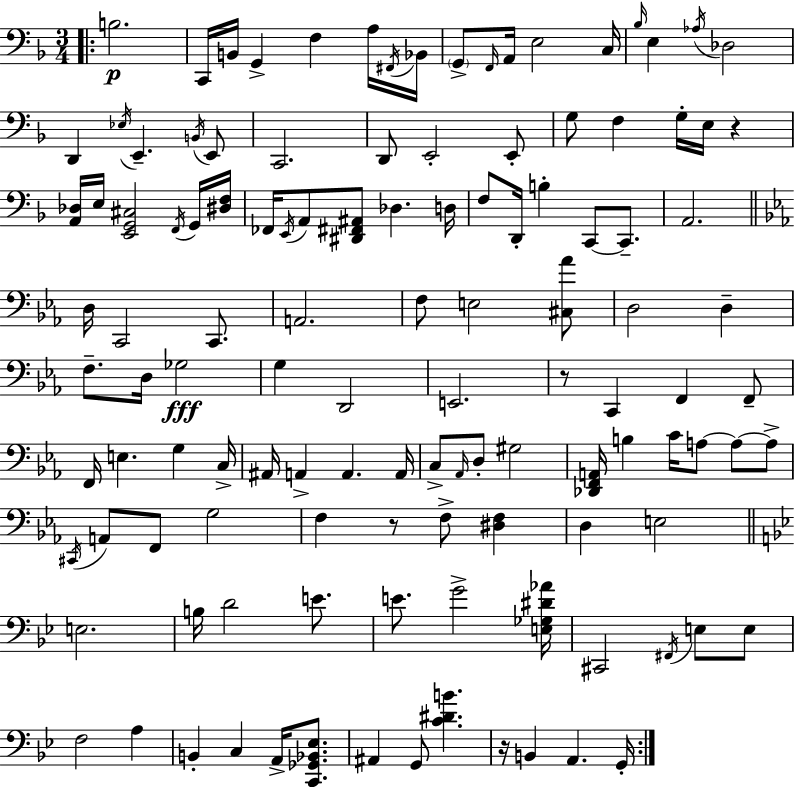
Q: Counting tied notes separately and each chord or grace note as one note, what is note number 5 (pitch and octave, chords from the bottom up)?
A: F3